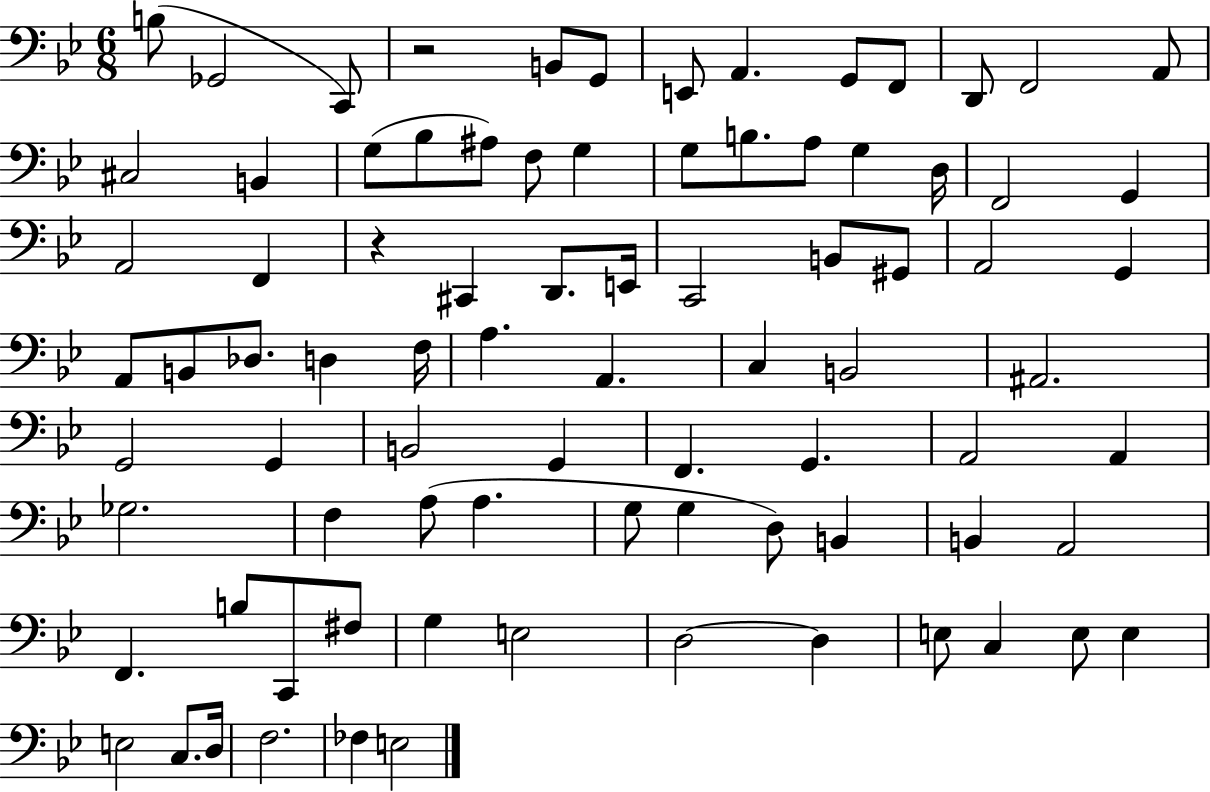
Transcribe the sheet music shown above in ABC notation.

X:1
T:
M:6/8
L:1/8
K:Bb clef=bass
(=B, _G,,4 C,,) | z4 =B,, G,, | =E,, A,,3 G,, F,, | D,, F,,4 A,, |
^C,4 =B,,2 | (G, B, ^A,) F, G,2 | G, =B,3/2 A, G,2 D,/2 | F,,4 G,,2 |
A,,4 F,,2 | z2 ^C,,2 D,,3/2 =E,,/2 | C,,4 =B,, ^G,, | A,,4 G,,2 |
A,, =B,, _D,3/2 =D,2 F,/2 | A,3 A,,3 | C,2 =B,,4 | ^A,,6 |
G,,4 G,,2 | =B,,4 G,,2 | F,,3 G,,3 | A,,4 A,,2 |
_G,6 | F,2 (A, A,3 | G, G,2 D,) =B,,2 | =B,,2 A,,4 |
F,,3 =B, C,, ^F, | G,2 =E,4 | D,4- D,2 | =E, C,2 =E, =E,2 |
=E,4 C,3/2 D,/2 | F,6 | _F,2 =E,4 |]